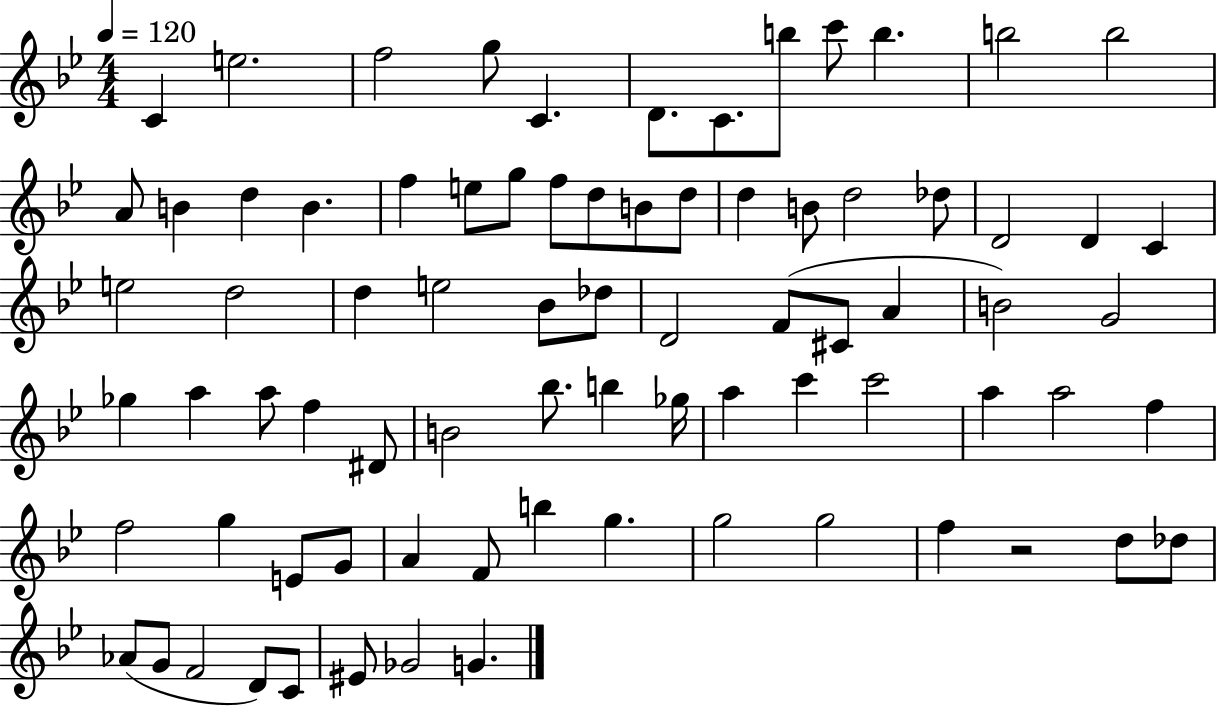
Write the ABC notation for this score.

X:1
T:
M:4/4
L:1/8
Q:1/4=120
K:Bb
C2 =e6 | f4 g C3 | D3/2 C3/2 =b c' =b3 | =b4 =b4 |
A =B2 d2 =B3 | f2 =e g f d =B d | d2 =B d4 _d | D4 D2 C2 |
=e4 d4 | d2 =e4 B _d | D4 (F ^C A2 | =B4) G4 |
_g2 a2 a f2 ^D | =B4 _b3/2 =b2 _g/2 | a2 c'2 c'4 | a2 a4 f2 |
f4 g2 =E G | A2 F =b2 g3 | g4 g4 | f2 z4 d _d |
(_A G F4 D) C | ^E _G4 =G3 |]